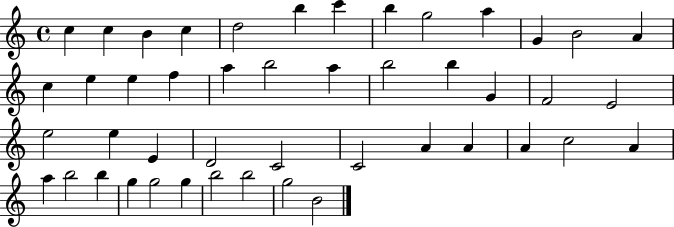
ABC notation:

X:1
T:
M:C
L:1/8
K:C
c2 c2 B2 c2 | d4 b2 c'2 | b2 g4 a2 | G2 B4 A2 |
c2 e2 e2 f2 | a2 b4 a2 | b4 b2 G2 | F4 E4 |
e4 e2 E2 | D4 C4 | C4 A2 A2 | A2 c4 A2 |
a2 b4 b2 | g2 g4 g2 | b4 b4 | g4 B4 |]